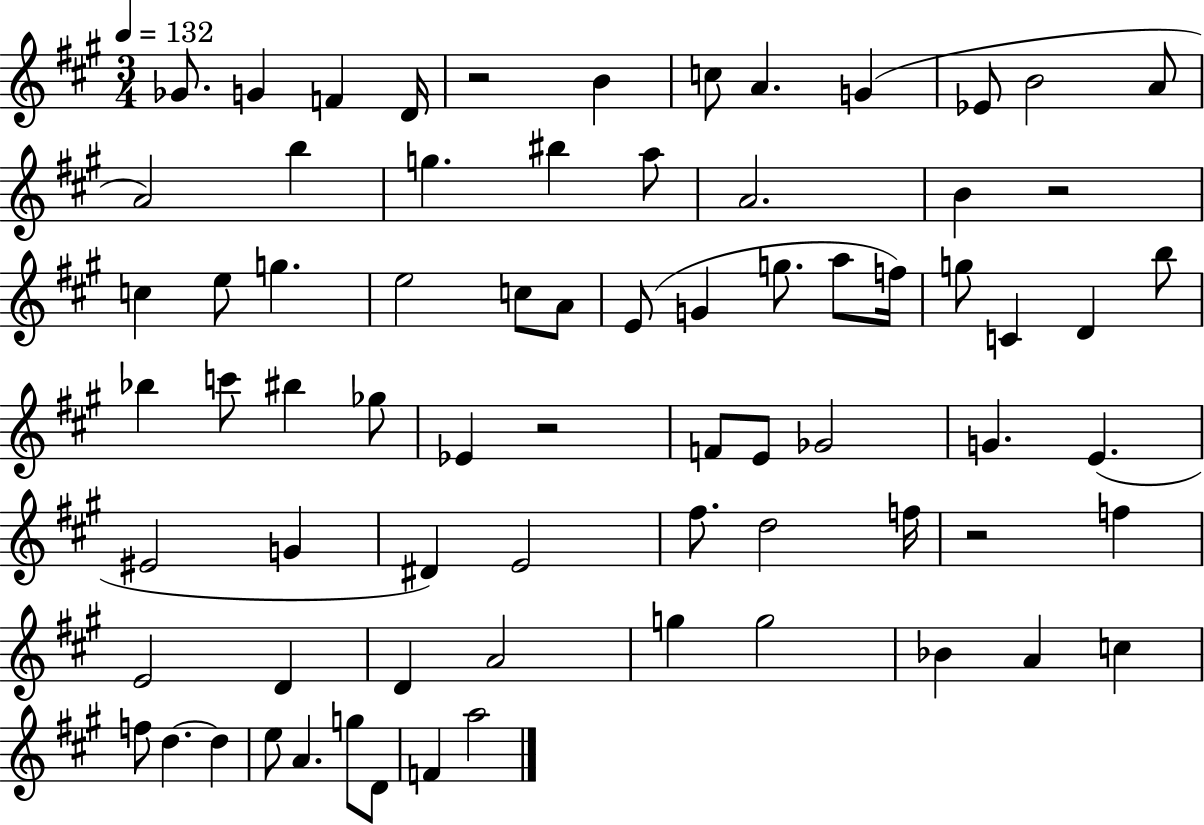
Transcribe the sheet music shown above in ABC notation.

X:1
T:
M:3/4
L:1/8
Q:1/4=132
K:A
_G3/2 =G2 =F2 D/2 | z4 B2 | =c A3 (=G2 | _E B4 A |
A4) b2 | =g3 ^b2 a | A6 | B2 z4 |
=c2 e =g3 | e4 =c A | (E =G2 =g3/2 a =f/2) | =g =C2 D2 b |
_b2 =c' ^b2 _g | _E2 z4 | =F E _G4 | =G3 (E3 |
^E4 =G2 | ^D2) E4 | f3/2 d4 =f/2 | z4 =f2 |
E4 D2 | D2 A4 | =g2 =g4 | _B2 A2 =c2 |
=f d3- d2 | e A3 =g D | =F2 a4 |]